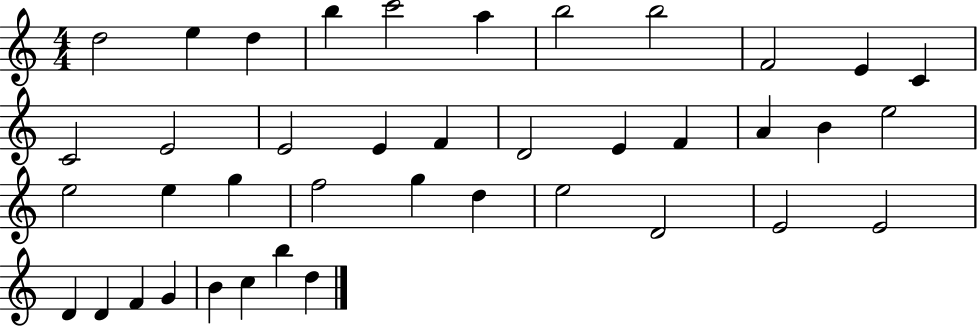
X:1
T:
M:4/4
L:1/8
K:C
d4 e2 d2 | b2 c'4 a2 | b4 b4 | F4 E2 C2 |
C4 E4 | E4 E2 F2 | D4 E2 F2 | A2 B2 e4 |
e4 e2 g2 | f4 g2 d2 | e4 D4 | E4 E4 |
D2 D2 F2 G2 | B2 c2 b2 d2 |]